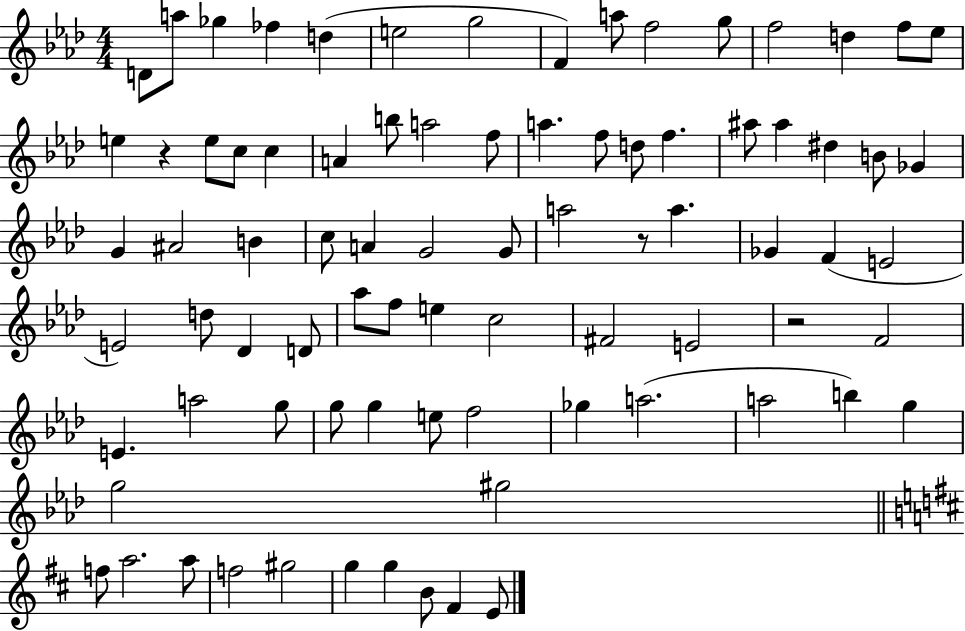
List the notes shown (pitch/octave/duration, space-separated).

D4/e A5/e Gb5/q Fb5/q D5/q E5/h G5/h F4/q A5/e F5/h G5/e F5/h D5/q F5/e Eb5/e E5/q R/q E5/e C5/e C5/q A4/q B5/e A5/h F5/e A5/q. F5/e D5/e F5/q. A#5/e A#5/q D#5/q B4/e Gb4/q G4/q A#4/h B4/q C5/e A4/q G4/h G4/e A5/h R/e A5/q. Gb4/q F4/q E4/h E4/h D5/e Db4/q D4/e Ab5/e F5/e E5/q C5/h F#4/h E4/h R/h F4/h E4/q. A5/h G5/e G5/e G5/q E5/e F5/h Gb5/q A5/h. A5/h B5/q G5/q G5/h G#5/h F5/e A5/h. A5/e F5/h G#5/h G5/q G5/q B4/e F#4/q E4/e